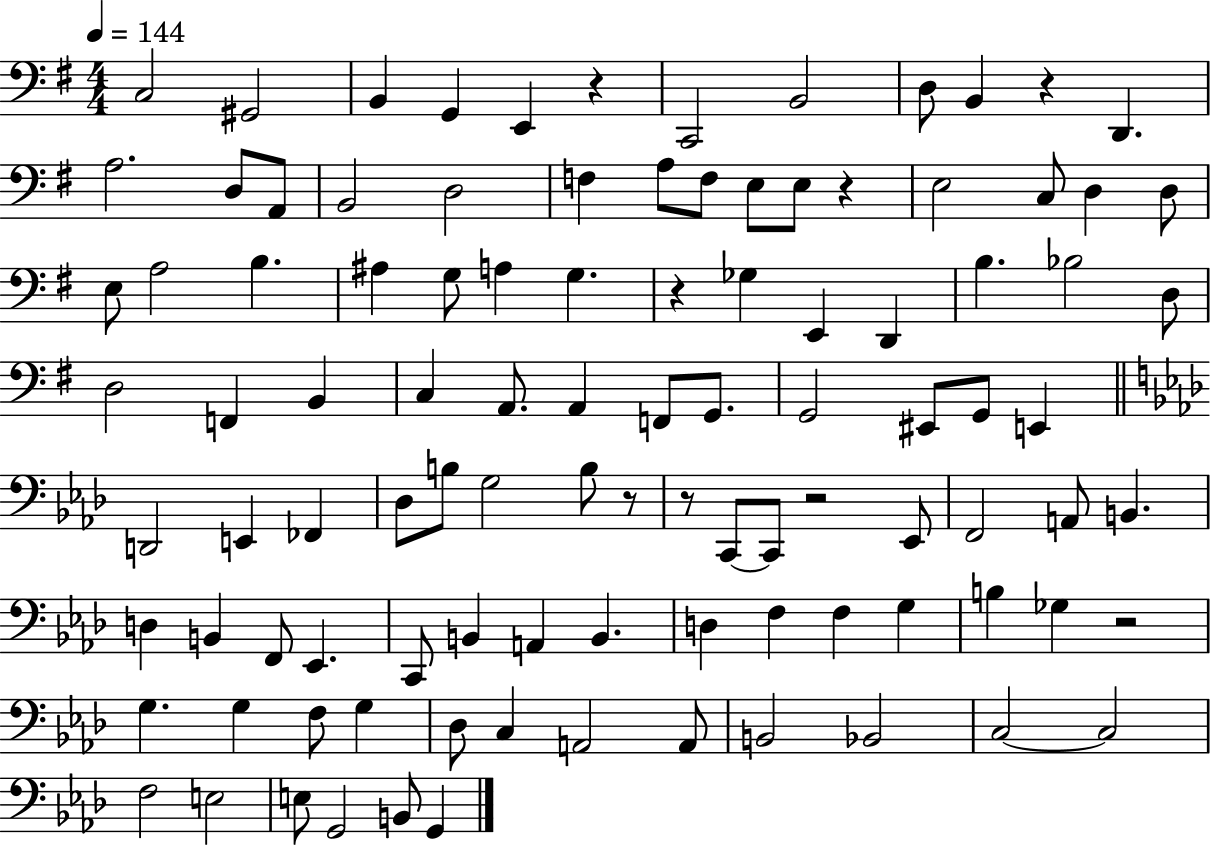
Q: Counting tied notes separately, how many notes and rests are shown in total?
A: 102